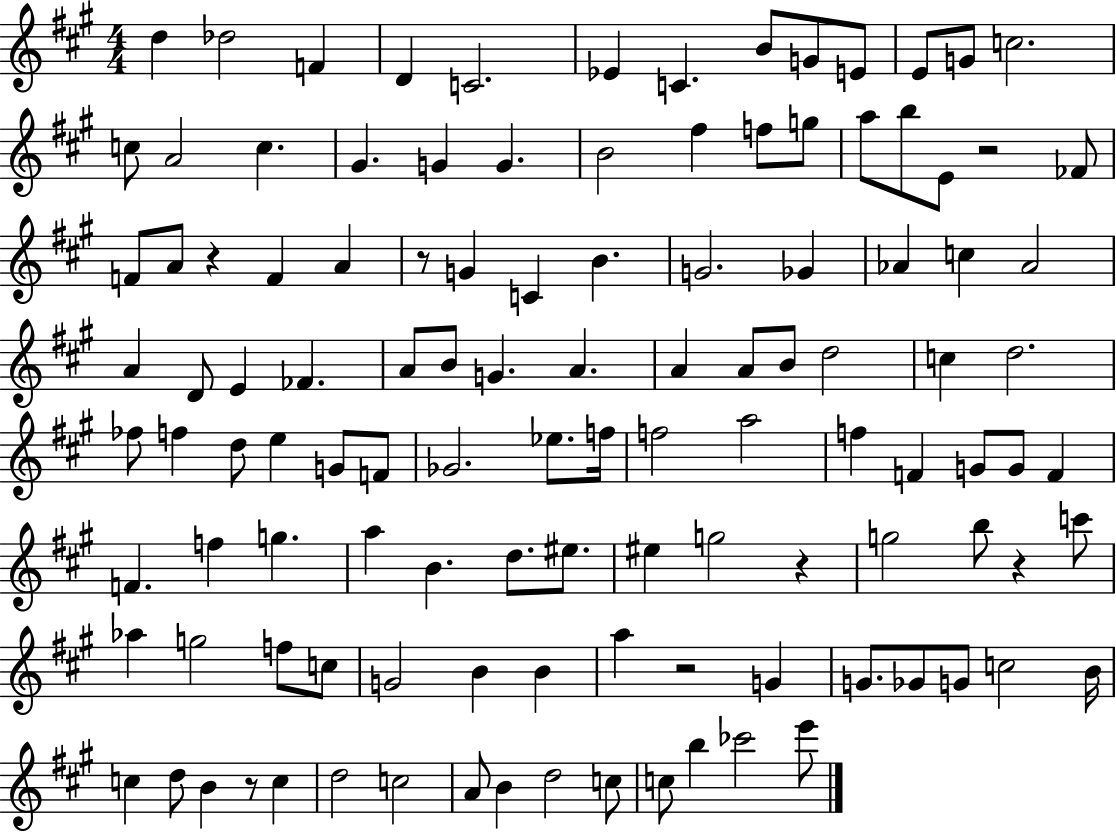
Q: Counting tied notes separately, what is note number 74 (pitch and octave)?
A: B4